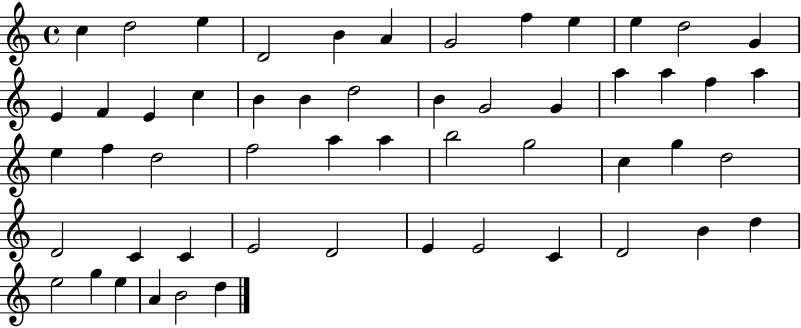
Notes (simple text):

C5/q D5/h E5/q D4/h B4/q A4/q G4/h F5/q E5/q E5/q D5/h G4/q E4/q F4/q E4/q C5/q B4/q B4/q D5/h B4/q G4/h G4/q A5/q A5/q F5/q A5/q E5/q F5/q D5/h F5/h A5/q A5/q B5/h G5/h C5/q G5/q D5/h D4/h C4/q C4/q E4/h D4/h E4/q E4/h C4/q D4/h B4/q D5/q E5/h G5/q E5/q A4/q B4/h D5/q